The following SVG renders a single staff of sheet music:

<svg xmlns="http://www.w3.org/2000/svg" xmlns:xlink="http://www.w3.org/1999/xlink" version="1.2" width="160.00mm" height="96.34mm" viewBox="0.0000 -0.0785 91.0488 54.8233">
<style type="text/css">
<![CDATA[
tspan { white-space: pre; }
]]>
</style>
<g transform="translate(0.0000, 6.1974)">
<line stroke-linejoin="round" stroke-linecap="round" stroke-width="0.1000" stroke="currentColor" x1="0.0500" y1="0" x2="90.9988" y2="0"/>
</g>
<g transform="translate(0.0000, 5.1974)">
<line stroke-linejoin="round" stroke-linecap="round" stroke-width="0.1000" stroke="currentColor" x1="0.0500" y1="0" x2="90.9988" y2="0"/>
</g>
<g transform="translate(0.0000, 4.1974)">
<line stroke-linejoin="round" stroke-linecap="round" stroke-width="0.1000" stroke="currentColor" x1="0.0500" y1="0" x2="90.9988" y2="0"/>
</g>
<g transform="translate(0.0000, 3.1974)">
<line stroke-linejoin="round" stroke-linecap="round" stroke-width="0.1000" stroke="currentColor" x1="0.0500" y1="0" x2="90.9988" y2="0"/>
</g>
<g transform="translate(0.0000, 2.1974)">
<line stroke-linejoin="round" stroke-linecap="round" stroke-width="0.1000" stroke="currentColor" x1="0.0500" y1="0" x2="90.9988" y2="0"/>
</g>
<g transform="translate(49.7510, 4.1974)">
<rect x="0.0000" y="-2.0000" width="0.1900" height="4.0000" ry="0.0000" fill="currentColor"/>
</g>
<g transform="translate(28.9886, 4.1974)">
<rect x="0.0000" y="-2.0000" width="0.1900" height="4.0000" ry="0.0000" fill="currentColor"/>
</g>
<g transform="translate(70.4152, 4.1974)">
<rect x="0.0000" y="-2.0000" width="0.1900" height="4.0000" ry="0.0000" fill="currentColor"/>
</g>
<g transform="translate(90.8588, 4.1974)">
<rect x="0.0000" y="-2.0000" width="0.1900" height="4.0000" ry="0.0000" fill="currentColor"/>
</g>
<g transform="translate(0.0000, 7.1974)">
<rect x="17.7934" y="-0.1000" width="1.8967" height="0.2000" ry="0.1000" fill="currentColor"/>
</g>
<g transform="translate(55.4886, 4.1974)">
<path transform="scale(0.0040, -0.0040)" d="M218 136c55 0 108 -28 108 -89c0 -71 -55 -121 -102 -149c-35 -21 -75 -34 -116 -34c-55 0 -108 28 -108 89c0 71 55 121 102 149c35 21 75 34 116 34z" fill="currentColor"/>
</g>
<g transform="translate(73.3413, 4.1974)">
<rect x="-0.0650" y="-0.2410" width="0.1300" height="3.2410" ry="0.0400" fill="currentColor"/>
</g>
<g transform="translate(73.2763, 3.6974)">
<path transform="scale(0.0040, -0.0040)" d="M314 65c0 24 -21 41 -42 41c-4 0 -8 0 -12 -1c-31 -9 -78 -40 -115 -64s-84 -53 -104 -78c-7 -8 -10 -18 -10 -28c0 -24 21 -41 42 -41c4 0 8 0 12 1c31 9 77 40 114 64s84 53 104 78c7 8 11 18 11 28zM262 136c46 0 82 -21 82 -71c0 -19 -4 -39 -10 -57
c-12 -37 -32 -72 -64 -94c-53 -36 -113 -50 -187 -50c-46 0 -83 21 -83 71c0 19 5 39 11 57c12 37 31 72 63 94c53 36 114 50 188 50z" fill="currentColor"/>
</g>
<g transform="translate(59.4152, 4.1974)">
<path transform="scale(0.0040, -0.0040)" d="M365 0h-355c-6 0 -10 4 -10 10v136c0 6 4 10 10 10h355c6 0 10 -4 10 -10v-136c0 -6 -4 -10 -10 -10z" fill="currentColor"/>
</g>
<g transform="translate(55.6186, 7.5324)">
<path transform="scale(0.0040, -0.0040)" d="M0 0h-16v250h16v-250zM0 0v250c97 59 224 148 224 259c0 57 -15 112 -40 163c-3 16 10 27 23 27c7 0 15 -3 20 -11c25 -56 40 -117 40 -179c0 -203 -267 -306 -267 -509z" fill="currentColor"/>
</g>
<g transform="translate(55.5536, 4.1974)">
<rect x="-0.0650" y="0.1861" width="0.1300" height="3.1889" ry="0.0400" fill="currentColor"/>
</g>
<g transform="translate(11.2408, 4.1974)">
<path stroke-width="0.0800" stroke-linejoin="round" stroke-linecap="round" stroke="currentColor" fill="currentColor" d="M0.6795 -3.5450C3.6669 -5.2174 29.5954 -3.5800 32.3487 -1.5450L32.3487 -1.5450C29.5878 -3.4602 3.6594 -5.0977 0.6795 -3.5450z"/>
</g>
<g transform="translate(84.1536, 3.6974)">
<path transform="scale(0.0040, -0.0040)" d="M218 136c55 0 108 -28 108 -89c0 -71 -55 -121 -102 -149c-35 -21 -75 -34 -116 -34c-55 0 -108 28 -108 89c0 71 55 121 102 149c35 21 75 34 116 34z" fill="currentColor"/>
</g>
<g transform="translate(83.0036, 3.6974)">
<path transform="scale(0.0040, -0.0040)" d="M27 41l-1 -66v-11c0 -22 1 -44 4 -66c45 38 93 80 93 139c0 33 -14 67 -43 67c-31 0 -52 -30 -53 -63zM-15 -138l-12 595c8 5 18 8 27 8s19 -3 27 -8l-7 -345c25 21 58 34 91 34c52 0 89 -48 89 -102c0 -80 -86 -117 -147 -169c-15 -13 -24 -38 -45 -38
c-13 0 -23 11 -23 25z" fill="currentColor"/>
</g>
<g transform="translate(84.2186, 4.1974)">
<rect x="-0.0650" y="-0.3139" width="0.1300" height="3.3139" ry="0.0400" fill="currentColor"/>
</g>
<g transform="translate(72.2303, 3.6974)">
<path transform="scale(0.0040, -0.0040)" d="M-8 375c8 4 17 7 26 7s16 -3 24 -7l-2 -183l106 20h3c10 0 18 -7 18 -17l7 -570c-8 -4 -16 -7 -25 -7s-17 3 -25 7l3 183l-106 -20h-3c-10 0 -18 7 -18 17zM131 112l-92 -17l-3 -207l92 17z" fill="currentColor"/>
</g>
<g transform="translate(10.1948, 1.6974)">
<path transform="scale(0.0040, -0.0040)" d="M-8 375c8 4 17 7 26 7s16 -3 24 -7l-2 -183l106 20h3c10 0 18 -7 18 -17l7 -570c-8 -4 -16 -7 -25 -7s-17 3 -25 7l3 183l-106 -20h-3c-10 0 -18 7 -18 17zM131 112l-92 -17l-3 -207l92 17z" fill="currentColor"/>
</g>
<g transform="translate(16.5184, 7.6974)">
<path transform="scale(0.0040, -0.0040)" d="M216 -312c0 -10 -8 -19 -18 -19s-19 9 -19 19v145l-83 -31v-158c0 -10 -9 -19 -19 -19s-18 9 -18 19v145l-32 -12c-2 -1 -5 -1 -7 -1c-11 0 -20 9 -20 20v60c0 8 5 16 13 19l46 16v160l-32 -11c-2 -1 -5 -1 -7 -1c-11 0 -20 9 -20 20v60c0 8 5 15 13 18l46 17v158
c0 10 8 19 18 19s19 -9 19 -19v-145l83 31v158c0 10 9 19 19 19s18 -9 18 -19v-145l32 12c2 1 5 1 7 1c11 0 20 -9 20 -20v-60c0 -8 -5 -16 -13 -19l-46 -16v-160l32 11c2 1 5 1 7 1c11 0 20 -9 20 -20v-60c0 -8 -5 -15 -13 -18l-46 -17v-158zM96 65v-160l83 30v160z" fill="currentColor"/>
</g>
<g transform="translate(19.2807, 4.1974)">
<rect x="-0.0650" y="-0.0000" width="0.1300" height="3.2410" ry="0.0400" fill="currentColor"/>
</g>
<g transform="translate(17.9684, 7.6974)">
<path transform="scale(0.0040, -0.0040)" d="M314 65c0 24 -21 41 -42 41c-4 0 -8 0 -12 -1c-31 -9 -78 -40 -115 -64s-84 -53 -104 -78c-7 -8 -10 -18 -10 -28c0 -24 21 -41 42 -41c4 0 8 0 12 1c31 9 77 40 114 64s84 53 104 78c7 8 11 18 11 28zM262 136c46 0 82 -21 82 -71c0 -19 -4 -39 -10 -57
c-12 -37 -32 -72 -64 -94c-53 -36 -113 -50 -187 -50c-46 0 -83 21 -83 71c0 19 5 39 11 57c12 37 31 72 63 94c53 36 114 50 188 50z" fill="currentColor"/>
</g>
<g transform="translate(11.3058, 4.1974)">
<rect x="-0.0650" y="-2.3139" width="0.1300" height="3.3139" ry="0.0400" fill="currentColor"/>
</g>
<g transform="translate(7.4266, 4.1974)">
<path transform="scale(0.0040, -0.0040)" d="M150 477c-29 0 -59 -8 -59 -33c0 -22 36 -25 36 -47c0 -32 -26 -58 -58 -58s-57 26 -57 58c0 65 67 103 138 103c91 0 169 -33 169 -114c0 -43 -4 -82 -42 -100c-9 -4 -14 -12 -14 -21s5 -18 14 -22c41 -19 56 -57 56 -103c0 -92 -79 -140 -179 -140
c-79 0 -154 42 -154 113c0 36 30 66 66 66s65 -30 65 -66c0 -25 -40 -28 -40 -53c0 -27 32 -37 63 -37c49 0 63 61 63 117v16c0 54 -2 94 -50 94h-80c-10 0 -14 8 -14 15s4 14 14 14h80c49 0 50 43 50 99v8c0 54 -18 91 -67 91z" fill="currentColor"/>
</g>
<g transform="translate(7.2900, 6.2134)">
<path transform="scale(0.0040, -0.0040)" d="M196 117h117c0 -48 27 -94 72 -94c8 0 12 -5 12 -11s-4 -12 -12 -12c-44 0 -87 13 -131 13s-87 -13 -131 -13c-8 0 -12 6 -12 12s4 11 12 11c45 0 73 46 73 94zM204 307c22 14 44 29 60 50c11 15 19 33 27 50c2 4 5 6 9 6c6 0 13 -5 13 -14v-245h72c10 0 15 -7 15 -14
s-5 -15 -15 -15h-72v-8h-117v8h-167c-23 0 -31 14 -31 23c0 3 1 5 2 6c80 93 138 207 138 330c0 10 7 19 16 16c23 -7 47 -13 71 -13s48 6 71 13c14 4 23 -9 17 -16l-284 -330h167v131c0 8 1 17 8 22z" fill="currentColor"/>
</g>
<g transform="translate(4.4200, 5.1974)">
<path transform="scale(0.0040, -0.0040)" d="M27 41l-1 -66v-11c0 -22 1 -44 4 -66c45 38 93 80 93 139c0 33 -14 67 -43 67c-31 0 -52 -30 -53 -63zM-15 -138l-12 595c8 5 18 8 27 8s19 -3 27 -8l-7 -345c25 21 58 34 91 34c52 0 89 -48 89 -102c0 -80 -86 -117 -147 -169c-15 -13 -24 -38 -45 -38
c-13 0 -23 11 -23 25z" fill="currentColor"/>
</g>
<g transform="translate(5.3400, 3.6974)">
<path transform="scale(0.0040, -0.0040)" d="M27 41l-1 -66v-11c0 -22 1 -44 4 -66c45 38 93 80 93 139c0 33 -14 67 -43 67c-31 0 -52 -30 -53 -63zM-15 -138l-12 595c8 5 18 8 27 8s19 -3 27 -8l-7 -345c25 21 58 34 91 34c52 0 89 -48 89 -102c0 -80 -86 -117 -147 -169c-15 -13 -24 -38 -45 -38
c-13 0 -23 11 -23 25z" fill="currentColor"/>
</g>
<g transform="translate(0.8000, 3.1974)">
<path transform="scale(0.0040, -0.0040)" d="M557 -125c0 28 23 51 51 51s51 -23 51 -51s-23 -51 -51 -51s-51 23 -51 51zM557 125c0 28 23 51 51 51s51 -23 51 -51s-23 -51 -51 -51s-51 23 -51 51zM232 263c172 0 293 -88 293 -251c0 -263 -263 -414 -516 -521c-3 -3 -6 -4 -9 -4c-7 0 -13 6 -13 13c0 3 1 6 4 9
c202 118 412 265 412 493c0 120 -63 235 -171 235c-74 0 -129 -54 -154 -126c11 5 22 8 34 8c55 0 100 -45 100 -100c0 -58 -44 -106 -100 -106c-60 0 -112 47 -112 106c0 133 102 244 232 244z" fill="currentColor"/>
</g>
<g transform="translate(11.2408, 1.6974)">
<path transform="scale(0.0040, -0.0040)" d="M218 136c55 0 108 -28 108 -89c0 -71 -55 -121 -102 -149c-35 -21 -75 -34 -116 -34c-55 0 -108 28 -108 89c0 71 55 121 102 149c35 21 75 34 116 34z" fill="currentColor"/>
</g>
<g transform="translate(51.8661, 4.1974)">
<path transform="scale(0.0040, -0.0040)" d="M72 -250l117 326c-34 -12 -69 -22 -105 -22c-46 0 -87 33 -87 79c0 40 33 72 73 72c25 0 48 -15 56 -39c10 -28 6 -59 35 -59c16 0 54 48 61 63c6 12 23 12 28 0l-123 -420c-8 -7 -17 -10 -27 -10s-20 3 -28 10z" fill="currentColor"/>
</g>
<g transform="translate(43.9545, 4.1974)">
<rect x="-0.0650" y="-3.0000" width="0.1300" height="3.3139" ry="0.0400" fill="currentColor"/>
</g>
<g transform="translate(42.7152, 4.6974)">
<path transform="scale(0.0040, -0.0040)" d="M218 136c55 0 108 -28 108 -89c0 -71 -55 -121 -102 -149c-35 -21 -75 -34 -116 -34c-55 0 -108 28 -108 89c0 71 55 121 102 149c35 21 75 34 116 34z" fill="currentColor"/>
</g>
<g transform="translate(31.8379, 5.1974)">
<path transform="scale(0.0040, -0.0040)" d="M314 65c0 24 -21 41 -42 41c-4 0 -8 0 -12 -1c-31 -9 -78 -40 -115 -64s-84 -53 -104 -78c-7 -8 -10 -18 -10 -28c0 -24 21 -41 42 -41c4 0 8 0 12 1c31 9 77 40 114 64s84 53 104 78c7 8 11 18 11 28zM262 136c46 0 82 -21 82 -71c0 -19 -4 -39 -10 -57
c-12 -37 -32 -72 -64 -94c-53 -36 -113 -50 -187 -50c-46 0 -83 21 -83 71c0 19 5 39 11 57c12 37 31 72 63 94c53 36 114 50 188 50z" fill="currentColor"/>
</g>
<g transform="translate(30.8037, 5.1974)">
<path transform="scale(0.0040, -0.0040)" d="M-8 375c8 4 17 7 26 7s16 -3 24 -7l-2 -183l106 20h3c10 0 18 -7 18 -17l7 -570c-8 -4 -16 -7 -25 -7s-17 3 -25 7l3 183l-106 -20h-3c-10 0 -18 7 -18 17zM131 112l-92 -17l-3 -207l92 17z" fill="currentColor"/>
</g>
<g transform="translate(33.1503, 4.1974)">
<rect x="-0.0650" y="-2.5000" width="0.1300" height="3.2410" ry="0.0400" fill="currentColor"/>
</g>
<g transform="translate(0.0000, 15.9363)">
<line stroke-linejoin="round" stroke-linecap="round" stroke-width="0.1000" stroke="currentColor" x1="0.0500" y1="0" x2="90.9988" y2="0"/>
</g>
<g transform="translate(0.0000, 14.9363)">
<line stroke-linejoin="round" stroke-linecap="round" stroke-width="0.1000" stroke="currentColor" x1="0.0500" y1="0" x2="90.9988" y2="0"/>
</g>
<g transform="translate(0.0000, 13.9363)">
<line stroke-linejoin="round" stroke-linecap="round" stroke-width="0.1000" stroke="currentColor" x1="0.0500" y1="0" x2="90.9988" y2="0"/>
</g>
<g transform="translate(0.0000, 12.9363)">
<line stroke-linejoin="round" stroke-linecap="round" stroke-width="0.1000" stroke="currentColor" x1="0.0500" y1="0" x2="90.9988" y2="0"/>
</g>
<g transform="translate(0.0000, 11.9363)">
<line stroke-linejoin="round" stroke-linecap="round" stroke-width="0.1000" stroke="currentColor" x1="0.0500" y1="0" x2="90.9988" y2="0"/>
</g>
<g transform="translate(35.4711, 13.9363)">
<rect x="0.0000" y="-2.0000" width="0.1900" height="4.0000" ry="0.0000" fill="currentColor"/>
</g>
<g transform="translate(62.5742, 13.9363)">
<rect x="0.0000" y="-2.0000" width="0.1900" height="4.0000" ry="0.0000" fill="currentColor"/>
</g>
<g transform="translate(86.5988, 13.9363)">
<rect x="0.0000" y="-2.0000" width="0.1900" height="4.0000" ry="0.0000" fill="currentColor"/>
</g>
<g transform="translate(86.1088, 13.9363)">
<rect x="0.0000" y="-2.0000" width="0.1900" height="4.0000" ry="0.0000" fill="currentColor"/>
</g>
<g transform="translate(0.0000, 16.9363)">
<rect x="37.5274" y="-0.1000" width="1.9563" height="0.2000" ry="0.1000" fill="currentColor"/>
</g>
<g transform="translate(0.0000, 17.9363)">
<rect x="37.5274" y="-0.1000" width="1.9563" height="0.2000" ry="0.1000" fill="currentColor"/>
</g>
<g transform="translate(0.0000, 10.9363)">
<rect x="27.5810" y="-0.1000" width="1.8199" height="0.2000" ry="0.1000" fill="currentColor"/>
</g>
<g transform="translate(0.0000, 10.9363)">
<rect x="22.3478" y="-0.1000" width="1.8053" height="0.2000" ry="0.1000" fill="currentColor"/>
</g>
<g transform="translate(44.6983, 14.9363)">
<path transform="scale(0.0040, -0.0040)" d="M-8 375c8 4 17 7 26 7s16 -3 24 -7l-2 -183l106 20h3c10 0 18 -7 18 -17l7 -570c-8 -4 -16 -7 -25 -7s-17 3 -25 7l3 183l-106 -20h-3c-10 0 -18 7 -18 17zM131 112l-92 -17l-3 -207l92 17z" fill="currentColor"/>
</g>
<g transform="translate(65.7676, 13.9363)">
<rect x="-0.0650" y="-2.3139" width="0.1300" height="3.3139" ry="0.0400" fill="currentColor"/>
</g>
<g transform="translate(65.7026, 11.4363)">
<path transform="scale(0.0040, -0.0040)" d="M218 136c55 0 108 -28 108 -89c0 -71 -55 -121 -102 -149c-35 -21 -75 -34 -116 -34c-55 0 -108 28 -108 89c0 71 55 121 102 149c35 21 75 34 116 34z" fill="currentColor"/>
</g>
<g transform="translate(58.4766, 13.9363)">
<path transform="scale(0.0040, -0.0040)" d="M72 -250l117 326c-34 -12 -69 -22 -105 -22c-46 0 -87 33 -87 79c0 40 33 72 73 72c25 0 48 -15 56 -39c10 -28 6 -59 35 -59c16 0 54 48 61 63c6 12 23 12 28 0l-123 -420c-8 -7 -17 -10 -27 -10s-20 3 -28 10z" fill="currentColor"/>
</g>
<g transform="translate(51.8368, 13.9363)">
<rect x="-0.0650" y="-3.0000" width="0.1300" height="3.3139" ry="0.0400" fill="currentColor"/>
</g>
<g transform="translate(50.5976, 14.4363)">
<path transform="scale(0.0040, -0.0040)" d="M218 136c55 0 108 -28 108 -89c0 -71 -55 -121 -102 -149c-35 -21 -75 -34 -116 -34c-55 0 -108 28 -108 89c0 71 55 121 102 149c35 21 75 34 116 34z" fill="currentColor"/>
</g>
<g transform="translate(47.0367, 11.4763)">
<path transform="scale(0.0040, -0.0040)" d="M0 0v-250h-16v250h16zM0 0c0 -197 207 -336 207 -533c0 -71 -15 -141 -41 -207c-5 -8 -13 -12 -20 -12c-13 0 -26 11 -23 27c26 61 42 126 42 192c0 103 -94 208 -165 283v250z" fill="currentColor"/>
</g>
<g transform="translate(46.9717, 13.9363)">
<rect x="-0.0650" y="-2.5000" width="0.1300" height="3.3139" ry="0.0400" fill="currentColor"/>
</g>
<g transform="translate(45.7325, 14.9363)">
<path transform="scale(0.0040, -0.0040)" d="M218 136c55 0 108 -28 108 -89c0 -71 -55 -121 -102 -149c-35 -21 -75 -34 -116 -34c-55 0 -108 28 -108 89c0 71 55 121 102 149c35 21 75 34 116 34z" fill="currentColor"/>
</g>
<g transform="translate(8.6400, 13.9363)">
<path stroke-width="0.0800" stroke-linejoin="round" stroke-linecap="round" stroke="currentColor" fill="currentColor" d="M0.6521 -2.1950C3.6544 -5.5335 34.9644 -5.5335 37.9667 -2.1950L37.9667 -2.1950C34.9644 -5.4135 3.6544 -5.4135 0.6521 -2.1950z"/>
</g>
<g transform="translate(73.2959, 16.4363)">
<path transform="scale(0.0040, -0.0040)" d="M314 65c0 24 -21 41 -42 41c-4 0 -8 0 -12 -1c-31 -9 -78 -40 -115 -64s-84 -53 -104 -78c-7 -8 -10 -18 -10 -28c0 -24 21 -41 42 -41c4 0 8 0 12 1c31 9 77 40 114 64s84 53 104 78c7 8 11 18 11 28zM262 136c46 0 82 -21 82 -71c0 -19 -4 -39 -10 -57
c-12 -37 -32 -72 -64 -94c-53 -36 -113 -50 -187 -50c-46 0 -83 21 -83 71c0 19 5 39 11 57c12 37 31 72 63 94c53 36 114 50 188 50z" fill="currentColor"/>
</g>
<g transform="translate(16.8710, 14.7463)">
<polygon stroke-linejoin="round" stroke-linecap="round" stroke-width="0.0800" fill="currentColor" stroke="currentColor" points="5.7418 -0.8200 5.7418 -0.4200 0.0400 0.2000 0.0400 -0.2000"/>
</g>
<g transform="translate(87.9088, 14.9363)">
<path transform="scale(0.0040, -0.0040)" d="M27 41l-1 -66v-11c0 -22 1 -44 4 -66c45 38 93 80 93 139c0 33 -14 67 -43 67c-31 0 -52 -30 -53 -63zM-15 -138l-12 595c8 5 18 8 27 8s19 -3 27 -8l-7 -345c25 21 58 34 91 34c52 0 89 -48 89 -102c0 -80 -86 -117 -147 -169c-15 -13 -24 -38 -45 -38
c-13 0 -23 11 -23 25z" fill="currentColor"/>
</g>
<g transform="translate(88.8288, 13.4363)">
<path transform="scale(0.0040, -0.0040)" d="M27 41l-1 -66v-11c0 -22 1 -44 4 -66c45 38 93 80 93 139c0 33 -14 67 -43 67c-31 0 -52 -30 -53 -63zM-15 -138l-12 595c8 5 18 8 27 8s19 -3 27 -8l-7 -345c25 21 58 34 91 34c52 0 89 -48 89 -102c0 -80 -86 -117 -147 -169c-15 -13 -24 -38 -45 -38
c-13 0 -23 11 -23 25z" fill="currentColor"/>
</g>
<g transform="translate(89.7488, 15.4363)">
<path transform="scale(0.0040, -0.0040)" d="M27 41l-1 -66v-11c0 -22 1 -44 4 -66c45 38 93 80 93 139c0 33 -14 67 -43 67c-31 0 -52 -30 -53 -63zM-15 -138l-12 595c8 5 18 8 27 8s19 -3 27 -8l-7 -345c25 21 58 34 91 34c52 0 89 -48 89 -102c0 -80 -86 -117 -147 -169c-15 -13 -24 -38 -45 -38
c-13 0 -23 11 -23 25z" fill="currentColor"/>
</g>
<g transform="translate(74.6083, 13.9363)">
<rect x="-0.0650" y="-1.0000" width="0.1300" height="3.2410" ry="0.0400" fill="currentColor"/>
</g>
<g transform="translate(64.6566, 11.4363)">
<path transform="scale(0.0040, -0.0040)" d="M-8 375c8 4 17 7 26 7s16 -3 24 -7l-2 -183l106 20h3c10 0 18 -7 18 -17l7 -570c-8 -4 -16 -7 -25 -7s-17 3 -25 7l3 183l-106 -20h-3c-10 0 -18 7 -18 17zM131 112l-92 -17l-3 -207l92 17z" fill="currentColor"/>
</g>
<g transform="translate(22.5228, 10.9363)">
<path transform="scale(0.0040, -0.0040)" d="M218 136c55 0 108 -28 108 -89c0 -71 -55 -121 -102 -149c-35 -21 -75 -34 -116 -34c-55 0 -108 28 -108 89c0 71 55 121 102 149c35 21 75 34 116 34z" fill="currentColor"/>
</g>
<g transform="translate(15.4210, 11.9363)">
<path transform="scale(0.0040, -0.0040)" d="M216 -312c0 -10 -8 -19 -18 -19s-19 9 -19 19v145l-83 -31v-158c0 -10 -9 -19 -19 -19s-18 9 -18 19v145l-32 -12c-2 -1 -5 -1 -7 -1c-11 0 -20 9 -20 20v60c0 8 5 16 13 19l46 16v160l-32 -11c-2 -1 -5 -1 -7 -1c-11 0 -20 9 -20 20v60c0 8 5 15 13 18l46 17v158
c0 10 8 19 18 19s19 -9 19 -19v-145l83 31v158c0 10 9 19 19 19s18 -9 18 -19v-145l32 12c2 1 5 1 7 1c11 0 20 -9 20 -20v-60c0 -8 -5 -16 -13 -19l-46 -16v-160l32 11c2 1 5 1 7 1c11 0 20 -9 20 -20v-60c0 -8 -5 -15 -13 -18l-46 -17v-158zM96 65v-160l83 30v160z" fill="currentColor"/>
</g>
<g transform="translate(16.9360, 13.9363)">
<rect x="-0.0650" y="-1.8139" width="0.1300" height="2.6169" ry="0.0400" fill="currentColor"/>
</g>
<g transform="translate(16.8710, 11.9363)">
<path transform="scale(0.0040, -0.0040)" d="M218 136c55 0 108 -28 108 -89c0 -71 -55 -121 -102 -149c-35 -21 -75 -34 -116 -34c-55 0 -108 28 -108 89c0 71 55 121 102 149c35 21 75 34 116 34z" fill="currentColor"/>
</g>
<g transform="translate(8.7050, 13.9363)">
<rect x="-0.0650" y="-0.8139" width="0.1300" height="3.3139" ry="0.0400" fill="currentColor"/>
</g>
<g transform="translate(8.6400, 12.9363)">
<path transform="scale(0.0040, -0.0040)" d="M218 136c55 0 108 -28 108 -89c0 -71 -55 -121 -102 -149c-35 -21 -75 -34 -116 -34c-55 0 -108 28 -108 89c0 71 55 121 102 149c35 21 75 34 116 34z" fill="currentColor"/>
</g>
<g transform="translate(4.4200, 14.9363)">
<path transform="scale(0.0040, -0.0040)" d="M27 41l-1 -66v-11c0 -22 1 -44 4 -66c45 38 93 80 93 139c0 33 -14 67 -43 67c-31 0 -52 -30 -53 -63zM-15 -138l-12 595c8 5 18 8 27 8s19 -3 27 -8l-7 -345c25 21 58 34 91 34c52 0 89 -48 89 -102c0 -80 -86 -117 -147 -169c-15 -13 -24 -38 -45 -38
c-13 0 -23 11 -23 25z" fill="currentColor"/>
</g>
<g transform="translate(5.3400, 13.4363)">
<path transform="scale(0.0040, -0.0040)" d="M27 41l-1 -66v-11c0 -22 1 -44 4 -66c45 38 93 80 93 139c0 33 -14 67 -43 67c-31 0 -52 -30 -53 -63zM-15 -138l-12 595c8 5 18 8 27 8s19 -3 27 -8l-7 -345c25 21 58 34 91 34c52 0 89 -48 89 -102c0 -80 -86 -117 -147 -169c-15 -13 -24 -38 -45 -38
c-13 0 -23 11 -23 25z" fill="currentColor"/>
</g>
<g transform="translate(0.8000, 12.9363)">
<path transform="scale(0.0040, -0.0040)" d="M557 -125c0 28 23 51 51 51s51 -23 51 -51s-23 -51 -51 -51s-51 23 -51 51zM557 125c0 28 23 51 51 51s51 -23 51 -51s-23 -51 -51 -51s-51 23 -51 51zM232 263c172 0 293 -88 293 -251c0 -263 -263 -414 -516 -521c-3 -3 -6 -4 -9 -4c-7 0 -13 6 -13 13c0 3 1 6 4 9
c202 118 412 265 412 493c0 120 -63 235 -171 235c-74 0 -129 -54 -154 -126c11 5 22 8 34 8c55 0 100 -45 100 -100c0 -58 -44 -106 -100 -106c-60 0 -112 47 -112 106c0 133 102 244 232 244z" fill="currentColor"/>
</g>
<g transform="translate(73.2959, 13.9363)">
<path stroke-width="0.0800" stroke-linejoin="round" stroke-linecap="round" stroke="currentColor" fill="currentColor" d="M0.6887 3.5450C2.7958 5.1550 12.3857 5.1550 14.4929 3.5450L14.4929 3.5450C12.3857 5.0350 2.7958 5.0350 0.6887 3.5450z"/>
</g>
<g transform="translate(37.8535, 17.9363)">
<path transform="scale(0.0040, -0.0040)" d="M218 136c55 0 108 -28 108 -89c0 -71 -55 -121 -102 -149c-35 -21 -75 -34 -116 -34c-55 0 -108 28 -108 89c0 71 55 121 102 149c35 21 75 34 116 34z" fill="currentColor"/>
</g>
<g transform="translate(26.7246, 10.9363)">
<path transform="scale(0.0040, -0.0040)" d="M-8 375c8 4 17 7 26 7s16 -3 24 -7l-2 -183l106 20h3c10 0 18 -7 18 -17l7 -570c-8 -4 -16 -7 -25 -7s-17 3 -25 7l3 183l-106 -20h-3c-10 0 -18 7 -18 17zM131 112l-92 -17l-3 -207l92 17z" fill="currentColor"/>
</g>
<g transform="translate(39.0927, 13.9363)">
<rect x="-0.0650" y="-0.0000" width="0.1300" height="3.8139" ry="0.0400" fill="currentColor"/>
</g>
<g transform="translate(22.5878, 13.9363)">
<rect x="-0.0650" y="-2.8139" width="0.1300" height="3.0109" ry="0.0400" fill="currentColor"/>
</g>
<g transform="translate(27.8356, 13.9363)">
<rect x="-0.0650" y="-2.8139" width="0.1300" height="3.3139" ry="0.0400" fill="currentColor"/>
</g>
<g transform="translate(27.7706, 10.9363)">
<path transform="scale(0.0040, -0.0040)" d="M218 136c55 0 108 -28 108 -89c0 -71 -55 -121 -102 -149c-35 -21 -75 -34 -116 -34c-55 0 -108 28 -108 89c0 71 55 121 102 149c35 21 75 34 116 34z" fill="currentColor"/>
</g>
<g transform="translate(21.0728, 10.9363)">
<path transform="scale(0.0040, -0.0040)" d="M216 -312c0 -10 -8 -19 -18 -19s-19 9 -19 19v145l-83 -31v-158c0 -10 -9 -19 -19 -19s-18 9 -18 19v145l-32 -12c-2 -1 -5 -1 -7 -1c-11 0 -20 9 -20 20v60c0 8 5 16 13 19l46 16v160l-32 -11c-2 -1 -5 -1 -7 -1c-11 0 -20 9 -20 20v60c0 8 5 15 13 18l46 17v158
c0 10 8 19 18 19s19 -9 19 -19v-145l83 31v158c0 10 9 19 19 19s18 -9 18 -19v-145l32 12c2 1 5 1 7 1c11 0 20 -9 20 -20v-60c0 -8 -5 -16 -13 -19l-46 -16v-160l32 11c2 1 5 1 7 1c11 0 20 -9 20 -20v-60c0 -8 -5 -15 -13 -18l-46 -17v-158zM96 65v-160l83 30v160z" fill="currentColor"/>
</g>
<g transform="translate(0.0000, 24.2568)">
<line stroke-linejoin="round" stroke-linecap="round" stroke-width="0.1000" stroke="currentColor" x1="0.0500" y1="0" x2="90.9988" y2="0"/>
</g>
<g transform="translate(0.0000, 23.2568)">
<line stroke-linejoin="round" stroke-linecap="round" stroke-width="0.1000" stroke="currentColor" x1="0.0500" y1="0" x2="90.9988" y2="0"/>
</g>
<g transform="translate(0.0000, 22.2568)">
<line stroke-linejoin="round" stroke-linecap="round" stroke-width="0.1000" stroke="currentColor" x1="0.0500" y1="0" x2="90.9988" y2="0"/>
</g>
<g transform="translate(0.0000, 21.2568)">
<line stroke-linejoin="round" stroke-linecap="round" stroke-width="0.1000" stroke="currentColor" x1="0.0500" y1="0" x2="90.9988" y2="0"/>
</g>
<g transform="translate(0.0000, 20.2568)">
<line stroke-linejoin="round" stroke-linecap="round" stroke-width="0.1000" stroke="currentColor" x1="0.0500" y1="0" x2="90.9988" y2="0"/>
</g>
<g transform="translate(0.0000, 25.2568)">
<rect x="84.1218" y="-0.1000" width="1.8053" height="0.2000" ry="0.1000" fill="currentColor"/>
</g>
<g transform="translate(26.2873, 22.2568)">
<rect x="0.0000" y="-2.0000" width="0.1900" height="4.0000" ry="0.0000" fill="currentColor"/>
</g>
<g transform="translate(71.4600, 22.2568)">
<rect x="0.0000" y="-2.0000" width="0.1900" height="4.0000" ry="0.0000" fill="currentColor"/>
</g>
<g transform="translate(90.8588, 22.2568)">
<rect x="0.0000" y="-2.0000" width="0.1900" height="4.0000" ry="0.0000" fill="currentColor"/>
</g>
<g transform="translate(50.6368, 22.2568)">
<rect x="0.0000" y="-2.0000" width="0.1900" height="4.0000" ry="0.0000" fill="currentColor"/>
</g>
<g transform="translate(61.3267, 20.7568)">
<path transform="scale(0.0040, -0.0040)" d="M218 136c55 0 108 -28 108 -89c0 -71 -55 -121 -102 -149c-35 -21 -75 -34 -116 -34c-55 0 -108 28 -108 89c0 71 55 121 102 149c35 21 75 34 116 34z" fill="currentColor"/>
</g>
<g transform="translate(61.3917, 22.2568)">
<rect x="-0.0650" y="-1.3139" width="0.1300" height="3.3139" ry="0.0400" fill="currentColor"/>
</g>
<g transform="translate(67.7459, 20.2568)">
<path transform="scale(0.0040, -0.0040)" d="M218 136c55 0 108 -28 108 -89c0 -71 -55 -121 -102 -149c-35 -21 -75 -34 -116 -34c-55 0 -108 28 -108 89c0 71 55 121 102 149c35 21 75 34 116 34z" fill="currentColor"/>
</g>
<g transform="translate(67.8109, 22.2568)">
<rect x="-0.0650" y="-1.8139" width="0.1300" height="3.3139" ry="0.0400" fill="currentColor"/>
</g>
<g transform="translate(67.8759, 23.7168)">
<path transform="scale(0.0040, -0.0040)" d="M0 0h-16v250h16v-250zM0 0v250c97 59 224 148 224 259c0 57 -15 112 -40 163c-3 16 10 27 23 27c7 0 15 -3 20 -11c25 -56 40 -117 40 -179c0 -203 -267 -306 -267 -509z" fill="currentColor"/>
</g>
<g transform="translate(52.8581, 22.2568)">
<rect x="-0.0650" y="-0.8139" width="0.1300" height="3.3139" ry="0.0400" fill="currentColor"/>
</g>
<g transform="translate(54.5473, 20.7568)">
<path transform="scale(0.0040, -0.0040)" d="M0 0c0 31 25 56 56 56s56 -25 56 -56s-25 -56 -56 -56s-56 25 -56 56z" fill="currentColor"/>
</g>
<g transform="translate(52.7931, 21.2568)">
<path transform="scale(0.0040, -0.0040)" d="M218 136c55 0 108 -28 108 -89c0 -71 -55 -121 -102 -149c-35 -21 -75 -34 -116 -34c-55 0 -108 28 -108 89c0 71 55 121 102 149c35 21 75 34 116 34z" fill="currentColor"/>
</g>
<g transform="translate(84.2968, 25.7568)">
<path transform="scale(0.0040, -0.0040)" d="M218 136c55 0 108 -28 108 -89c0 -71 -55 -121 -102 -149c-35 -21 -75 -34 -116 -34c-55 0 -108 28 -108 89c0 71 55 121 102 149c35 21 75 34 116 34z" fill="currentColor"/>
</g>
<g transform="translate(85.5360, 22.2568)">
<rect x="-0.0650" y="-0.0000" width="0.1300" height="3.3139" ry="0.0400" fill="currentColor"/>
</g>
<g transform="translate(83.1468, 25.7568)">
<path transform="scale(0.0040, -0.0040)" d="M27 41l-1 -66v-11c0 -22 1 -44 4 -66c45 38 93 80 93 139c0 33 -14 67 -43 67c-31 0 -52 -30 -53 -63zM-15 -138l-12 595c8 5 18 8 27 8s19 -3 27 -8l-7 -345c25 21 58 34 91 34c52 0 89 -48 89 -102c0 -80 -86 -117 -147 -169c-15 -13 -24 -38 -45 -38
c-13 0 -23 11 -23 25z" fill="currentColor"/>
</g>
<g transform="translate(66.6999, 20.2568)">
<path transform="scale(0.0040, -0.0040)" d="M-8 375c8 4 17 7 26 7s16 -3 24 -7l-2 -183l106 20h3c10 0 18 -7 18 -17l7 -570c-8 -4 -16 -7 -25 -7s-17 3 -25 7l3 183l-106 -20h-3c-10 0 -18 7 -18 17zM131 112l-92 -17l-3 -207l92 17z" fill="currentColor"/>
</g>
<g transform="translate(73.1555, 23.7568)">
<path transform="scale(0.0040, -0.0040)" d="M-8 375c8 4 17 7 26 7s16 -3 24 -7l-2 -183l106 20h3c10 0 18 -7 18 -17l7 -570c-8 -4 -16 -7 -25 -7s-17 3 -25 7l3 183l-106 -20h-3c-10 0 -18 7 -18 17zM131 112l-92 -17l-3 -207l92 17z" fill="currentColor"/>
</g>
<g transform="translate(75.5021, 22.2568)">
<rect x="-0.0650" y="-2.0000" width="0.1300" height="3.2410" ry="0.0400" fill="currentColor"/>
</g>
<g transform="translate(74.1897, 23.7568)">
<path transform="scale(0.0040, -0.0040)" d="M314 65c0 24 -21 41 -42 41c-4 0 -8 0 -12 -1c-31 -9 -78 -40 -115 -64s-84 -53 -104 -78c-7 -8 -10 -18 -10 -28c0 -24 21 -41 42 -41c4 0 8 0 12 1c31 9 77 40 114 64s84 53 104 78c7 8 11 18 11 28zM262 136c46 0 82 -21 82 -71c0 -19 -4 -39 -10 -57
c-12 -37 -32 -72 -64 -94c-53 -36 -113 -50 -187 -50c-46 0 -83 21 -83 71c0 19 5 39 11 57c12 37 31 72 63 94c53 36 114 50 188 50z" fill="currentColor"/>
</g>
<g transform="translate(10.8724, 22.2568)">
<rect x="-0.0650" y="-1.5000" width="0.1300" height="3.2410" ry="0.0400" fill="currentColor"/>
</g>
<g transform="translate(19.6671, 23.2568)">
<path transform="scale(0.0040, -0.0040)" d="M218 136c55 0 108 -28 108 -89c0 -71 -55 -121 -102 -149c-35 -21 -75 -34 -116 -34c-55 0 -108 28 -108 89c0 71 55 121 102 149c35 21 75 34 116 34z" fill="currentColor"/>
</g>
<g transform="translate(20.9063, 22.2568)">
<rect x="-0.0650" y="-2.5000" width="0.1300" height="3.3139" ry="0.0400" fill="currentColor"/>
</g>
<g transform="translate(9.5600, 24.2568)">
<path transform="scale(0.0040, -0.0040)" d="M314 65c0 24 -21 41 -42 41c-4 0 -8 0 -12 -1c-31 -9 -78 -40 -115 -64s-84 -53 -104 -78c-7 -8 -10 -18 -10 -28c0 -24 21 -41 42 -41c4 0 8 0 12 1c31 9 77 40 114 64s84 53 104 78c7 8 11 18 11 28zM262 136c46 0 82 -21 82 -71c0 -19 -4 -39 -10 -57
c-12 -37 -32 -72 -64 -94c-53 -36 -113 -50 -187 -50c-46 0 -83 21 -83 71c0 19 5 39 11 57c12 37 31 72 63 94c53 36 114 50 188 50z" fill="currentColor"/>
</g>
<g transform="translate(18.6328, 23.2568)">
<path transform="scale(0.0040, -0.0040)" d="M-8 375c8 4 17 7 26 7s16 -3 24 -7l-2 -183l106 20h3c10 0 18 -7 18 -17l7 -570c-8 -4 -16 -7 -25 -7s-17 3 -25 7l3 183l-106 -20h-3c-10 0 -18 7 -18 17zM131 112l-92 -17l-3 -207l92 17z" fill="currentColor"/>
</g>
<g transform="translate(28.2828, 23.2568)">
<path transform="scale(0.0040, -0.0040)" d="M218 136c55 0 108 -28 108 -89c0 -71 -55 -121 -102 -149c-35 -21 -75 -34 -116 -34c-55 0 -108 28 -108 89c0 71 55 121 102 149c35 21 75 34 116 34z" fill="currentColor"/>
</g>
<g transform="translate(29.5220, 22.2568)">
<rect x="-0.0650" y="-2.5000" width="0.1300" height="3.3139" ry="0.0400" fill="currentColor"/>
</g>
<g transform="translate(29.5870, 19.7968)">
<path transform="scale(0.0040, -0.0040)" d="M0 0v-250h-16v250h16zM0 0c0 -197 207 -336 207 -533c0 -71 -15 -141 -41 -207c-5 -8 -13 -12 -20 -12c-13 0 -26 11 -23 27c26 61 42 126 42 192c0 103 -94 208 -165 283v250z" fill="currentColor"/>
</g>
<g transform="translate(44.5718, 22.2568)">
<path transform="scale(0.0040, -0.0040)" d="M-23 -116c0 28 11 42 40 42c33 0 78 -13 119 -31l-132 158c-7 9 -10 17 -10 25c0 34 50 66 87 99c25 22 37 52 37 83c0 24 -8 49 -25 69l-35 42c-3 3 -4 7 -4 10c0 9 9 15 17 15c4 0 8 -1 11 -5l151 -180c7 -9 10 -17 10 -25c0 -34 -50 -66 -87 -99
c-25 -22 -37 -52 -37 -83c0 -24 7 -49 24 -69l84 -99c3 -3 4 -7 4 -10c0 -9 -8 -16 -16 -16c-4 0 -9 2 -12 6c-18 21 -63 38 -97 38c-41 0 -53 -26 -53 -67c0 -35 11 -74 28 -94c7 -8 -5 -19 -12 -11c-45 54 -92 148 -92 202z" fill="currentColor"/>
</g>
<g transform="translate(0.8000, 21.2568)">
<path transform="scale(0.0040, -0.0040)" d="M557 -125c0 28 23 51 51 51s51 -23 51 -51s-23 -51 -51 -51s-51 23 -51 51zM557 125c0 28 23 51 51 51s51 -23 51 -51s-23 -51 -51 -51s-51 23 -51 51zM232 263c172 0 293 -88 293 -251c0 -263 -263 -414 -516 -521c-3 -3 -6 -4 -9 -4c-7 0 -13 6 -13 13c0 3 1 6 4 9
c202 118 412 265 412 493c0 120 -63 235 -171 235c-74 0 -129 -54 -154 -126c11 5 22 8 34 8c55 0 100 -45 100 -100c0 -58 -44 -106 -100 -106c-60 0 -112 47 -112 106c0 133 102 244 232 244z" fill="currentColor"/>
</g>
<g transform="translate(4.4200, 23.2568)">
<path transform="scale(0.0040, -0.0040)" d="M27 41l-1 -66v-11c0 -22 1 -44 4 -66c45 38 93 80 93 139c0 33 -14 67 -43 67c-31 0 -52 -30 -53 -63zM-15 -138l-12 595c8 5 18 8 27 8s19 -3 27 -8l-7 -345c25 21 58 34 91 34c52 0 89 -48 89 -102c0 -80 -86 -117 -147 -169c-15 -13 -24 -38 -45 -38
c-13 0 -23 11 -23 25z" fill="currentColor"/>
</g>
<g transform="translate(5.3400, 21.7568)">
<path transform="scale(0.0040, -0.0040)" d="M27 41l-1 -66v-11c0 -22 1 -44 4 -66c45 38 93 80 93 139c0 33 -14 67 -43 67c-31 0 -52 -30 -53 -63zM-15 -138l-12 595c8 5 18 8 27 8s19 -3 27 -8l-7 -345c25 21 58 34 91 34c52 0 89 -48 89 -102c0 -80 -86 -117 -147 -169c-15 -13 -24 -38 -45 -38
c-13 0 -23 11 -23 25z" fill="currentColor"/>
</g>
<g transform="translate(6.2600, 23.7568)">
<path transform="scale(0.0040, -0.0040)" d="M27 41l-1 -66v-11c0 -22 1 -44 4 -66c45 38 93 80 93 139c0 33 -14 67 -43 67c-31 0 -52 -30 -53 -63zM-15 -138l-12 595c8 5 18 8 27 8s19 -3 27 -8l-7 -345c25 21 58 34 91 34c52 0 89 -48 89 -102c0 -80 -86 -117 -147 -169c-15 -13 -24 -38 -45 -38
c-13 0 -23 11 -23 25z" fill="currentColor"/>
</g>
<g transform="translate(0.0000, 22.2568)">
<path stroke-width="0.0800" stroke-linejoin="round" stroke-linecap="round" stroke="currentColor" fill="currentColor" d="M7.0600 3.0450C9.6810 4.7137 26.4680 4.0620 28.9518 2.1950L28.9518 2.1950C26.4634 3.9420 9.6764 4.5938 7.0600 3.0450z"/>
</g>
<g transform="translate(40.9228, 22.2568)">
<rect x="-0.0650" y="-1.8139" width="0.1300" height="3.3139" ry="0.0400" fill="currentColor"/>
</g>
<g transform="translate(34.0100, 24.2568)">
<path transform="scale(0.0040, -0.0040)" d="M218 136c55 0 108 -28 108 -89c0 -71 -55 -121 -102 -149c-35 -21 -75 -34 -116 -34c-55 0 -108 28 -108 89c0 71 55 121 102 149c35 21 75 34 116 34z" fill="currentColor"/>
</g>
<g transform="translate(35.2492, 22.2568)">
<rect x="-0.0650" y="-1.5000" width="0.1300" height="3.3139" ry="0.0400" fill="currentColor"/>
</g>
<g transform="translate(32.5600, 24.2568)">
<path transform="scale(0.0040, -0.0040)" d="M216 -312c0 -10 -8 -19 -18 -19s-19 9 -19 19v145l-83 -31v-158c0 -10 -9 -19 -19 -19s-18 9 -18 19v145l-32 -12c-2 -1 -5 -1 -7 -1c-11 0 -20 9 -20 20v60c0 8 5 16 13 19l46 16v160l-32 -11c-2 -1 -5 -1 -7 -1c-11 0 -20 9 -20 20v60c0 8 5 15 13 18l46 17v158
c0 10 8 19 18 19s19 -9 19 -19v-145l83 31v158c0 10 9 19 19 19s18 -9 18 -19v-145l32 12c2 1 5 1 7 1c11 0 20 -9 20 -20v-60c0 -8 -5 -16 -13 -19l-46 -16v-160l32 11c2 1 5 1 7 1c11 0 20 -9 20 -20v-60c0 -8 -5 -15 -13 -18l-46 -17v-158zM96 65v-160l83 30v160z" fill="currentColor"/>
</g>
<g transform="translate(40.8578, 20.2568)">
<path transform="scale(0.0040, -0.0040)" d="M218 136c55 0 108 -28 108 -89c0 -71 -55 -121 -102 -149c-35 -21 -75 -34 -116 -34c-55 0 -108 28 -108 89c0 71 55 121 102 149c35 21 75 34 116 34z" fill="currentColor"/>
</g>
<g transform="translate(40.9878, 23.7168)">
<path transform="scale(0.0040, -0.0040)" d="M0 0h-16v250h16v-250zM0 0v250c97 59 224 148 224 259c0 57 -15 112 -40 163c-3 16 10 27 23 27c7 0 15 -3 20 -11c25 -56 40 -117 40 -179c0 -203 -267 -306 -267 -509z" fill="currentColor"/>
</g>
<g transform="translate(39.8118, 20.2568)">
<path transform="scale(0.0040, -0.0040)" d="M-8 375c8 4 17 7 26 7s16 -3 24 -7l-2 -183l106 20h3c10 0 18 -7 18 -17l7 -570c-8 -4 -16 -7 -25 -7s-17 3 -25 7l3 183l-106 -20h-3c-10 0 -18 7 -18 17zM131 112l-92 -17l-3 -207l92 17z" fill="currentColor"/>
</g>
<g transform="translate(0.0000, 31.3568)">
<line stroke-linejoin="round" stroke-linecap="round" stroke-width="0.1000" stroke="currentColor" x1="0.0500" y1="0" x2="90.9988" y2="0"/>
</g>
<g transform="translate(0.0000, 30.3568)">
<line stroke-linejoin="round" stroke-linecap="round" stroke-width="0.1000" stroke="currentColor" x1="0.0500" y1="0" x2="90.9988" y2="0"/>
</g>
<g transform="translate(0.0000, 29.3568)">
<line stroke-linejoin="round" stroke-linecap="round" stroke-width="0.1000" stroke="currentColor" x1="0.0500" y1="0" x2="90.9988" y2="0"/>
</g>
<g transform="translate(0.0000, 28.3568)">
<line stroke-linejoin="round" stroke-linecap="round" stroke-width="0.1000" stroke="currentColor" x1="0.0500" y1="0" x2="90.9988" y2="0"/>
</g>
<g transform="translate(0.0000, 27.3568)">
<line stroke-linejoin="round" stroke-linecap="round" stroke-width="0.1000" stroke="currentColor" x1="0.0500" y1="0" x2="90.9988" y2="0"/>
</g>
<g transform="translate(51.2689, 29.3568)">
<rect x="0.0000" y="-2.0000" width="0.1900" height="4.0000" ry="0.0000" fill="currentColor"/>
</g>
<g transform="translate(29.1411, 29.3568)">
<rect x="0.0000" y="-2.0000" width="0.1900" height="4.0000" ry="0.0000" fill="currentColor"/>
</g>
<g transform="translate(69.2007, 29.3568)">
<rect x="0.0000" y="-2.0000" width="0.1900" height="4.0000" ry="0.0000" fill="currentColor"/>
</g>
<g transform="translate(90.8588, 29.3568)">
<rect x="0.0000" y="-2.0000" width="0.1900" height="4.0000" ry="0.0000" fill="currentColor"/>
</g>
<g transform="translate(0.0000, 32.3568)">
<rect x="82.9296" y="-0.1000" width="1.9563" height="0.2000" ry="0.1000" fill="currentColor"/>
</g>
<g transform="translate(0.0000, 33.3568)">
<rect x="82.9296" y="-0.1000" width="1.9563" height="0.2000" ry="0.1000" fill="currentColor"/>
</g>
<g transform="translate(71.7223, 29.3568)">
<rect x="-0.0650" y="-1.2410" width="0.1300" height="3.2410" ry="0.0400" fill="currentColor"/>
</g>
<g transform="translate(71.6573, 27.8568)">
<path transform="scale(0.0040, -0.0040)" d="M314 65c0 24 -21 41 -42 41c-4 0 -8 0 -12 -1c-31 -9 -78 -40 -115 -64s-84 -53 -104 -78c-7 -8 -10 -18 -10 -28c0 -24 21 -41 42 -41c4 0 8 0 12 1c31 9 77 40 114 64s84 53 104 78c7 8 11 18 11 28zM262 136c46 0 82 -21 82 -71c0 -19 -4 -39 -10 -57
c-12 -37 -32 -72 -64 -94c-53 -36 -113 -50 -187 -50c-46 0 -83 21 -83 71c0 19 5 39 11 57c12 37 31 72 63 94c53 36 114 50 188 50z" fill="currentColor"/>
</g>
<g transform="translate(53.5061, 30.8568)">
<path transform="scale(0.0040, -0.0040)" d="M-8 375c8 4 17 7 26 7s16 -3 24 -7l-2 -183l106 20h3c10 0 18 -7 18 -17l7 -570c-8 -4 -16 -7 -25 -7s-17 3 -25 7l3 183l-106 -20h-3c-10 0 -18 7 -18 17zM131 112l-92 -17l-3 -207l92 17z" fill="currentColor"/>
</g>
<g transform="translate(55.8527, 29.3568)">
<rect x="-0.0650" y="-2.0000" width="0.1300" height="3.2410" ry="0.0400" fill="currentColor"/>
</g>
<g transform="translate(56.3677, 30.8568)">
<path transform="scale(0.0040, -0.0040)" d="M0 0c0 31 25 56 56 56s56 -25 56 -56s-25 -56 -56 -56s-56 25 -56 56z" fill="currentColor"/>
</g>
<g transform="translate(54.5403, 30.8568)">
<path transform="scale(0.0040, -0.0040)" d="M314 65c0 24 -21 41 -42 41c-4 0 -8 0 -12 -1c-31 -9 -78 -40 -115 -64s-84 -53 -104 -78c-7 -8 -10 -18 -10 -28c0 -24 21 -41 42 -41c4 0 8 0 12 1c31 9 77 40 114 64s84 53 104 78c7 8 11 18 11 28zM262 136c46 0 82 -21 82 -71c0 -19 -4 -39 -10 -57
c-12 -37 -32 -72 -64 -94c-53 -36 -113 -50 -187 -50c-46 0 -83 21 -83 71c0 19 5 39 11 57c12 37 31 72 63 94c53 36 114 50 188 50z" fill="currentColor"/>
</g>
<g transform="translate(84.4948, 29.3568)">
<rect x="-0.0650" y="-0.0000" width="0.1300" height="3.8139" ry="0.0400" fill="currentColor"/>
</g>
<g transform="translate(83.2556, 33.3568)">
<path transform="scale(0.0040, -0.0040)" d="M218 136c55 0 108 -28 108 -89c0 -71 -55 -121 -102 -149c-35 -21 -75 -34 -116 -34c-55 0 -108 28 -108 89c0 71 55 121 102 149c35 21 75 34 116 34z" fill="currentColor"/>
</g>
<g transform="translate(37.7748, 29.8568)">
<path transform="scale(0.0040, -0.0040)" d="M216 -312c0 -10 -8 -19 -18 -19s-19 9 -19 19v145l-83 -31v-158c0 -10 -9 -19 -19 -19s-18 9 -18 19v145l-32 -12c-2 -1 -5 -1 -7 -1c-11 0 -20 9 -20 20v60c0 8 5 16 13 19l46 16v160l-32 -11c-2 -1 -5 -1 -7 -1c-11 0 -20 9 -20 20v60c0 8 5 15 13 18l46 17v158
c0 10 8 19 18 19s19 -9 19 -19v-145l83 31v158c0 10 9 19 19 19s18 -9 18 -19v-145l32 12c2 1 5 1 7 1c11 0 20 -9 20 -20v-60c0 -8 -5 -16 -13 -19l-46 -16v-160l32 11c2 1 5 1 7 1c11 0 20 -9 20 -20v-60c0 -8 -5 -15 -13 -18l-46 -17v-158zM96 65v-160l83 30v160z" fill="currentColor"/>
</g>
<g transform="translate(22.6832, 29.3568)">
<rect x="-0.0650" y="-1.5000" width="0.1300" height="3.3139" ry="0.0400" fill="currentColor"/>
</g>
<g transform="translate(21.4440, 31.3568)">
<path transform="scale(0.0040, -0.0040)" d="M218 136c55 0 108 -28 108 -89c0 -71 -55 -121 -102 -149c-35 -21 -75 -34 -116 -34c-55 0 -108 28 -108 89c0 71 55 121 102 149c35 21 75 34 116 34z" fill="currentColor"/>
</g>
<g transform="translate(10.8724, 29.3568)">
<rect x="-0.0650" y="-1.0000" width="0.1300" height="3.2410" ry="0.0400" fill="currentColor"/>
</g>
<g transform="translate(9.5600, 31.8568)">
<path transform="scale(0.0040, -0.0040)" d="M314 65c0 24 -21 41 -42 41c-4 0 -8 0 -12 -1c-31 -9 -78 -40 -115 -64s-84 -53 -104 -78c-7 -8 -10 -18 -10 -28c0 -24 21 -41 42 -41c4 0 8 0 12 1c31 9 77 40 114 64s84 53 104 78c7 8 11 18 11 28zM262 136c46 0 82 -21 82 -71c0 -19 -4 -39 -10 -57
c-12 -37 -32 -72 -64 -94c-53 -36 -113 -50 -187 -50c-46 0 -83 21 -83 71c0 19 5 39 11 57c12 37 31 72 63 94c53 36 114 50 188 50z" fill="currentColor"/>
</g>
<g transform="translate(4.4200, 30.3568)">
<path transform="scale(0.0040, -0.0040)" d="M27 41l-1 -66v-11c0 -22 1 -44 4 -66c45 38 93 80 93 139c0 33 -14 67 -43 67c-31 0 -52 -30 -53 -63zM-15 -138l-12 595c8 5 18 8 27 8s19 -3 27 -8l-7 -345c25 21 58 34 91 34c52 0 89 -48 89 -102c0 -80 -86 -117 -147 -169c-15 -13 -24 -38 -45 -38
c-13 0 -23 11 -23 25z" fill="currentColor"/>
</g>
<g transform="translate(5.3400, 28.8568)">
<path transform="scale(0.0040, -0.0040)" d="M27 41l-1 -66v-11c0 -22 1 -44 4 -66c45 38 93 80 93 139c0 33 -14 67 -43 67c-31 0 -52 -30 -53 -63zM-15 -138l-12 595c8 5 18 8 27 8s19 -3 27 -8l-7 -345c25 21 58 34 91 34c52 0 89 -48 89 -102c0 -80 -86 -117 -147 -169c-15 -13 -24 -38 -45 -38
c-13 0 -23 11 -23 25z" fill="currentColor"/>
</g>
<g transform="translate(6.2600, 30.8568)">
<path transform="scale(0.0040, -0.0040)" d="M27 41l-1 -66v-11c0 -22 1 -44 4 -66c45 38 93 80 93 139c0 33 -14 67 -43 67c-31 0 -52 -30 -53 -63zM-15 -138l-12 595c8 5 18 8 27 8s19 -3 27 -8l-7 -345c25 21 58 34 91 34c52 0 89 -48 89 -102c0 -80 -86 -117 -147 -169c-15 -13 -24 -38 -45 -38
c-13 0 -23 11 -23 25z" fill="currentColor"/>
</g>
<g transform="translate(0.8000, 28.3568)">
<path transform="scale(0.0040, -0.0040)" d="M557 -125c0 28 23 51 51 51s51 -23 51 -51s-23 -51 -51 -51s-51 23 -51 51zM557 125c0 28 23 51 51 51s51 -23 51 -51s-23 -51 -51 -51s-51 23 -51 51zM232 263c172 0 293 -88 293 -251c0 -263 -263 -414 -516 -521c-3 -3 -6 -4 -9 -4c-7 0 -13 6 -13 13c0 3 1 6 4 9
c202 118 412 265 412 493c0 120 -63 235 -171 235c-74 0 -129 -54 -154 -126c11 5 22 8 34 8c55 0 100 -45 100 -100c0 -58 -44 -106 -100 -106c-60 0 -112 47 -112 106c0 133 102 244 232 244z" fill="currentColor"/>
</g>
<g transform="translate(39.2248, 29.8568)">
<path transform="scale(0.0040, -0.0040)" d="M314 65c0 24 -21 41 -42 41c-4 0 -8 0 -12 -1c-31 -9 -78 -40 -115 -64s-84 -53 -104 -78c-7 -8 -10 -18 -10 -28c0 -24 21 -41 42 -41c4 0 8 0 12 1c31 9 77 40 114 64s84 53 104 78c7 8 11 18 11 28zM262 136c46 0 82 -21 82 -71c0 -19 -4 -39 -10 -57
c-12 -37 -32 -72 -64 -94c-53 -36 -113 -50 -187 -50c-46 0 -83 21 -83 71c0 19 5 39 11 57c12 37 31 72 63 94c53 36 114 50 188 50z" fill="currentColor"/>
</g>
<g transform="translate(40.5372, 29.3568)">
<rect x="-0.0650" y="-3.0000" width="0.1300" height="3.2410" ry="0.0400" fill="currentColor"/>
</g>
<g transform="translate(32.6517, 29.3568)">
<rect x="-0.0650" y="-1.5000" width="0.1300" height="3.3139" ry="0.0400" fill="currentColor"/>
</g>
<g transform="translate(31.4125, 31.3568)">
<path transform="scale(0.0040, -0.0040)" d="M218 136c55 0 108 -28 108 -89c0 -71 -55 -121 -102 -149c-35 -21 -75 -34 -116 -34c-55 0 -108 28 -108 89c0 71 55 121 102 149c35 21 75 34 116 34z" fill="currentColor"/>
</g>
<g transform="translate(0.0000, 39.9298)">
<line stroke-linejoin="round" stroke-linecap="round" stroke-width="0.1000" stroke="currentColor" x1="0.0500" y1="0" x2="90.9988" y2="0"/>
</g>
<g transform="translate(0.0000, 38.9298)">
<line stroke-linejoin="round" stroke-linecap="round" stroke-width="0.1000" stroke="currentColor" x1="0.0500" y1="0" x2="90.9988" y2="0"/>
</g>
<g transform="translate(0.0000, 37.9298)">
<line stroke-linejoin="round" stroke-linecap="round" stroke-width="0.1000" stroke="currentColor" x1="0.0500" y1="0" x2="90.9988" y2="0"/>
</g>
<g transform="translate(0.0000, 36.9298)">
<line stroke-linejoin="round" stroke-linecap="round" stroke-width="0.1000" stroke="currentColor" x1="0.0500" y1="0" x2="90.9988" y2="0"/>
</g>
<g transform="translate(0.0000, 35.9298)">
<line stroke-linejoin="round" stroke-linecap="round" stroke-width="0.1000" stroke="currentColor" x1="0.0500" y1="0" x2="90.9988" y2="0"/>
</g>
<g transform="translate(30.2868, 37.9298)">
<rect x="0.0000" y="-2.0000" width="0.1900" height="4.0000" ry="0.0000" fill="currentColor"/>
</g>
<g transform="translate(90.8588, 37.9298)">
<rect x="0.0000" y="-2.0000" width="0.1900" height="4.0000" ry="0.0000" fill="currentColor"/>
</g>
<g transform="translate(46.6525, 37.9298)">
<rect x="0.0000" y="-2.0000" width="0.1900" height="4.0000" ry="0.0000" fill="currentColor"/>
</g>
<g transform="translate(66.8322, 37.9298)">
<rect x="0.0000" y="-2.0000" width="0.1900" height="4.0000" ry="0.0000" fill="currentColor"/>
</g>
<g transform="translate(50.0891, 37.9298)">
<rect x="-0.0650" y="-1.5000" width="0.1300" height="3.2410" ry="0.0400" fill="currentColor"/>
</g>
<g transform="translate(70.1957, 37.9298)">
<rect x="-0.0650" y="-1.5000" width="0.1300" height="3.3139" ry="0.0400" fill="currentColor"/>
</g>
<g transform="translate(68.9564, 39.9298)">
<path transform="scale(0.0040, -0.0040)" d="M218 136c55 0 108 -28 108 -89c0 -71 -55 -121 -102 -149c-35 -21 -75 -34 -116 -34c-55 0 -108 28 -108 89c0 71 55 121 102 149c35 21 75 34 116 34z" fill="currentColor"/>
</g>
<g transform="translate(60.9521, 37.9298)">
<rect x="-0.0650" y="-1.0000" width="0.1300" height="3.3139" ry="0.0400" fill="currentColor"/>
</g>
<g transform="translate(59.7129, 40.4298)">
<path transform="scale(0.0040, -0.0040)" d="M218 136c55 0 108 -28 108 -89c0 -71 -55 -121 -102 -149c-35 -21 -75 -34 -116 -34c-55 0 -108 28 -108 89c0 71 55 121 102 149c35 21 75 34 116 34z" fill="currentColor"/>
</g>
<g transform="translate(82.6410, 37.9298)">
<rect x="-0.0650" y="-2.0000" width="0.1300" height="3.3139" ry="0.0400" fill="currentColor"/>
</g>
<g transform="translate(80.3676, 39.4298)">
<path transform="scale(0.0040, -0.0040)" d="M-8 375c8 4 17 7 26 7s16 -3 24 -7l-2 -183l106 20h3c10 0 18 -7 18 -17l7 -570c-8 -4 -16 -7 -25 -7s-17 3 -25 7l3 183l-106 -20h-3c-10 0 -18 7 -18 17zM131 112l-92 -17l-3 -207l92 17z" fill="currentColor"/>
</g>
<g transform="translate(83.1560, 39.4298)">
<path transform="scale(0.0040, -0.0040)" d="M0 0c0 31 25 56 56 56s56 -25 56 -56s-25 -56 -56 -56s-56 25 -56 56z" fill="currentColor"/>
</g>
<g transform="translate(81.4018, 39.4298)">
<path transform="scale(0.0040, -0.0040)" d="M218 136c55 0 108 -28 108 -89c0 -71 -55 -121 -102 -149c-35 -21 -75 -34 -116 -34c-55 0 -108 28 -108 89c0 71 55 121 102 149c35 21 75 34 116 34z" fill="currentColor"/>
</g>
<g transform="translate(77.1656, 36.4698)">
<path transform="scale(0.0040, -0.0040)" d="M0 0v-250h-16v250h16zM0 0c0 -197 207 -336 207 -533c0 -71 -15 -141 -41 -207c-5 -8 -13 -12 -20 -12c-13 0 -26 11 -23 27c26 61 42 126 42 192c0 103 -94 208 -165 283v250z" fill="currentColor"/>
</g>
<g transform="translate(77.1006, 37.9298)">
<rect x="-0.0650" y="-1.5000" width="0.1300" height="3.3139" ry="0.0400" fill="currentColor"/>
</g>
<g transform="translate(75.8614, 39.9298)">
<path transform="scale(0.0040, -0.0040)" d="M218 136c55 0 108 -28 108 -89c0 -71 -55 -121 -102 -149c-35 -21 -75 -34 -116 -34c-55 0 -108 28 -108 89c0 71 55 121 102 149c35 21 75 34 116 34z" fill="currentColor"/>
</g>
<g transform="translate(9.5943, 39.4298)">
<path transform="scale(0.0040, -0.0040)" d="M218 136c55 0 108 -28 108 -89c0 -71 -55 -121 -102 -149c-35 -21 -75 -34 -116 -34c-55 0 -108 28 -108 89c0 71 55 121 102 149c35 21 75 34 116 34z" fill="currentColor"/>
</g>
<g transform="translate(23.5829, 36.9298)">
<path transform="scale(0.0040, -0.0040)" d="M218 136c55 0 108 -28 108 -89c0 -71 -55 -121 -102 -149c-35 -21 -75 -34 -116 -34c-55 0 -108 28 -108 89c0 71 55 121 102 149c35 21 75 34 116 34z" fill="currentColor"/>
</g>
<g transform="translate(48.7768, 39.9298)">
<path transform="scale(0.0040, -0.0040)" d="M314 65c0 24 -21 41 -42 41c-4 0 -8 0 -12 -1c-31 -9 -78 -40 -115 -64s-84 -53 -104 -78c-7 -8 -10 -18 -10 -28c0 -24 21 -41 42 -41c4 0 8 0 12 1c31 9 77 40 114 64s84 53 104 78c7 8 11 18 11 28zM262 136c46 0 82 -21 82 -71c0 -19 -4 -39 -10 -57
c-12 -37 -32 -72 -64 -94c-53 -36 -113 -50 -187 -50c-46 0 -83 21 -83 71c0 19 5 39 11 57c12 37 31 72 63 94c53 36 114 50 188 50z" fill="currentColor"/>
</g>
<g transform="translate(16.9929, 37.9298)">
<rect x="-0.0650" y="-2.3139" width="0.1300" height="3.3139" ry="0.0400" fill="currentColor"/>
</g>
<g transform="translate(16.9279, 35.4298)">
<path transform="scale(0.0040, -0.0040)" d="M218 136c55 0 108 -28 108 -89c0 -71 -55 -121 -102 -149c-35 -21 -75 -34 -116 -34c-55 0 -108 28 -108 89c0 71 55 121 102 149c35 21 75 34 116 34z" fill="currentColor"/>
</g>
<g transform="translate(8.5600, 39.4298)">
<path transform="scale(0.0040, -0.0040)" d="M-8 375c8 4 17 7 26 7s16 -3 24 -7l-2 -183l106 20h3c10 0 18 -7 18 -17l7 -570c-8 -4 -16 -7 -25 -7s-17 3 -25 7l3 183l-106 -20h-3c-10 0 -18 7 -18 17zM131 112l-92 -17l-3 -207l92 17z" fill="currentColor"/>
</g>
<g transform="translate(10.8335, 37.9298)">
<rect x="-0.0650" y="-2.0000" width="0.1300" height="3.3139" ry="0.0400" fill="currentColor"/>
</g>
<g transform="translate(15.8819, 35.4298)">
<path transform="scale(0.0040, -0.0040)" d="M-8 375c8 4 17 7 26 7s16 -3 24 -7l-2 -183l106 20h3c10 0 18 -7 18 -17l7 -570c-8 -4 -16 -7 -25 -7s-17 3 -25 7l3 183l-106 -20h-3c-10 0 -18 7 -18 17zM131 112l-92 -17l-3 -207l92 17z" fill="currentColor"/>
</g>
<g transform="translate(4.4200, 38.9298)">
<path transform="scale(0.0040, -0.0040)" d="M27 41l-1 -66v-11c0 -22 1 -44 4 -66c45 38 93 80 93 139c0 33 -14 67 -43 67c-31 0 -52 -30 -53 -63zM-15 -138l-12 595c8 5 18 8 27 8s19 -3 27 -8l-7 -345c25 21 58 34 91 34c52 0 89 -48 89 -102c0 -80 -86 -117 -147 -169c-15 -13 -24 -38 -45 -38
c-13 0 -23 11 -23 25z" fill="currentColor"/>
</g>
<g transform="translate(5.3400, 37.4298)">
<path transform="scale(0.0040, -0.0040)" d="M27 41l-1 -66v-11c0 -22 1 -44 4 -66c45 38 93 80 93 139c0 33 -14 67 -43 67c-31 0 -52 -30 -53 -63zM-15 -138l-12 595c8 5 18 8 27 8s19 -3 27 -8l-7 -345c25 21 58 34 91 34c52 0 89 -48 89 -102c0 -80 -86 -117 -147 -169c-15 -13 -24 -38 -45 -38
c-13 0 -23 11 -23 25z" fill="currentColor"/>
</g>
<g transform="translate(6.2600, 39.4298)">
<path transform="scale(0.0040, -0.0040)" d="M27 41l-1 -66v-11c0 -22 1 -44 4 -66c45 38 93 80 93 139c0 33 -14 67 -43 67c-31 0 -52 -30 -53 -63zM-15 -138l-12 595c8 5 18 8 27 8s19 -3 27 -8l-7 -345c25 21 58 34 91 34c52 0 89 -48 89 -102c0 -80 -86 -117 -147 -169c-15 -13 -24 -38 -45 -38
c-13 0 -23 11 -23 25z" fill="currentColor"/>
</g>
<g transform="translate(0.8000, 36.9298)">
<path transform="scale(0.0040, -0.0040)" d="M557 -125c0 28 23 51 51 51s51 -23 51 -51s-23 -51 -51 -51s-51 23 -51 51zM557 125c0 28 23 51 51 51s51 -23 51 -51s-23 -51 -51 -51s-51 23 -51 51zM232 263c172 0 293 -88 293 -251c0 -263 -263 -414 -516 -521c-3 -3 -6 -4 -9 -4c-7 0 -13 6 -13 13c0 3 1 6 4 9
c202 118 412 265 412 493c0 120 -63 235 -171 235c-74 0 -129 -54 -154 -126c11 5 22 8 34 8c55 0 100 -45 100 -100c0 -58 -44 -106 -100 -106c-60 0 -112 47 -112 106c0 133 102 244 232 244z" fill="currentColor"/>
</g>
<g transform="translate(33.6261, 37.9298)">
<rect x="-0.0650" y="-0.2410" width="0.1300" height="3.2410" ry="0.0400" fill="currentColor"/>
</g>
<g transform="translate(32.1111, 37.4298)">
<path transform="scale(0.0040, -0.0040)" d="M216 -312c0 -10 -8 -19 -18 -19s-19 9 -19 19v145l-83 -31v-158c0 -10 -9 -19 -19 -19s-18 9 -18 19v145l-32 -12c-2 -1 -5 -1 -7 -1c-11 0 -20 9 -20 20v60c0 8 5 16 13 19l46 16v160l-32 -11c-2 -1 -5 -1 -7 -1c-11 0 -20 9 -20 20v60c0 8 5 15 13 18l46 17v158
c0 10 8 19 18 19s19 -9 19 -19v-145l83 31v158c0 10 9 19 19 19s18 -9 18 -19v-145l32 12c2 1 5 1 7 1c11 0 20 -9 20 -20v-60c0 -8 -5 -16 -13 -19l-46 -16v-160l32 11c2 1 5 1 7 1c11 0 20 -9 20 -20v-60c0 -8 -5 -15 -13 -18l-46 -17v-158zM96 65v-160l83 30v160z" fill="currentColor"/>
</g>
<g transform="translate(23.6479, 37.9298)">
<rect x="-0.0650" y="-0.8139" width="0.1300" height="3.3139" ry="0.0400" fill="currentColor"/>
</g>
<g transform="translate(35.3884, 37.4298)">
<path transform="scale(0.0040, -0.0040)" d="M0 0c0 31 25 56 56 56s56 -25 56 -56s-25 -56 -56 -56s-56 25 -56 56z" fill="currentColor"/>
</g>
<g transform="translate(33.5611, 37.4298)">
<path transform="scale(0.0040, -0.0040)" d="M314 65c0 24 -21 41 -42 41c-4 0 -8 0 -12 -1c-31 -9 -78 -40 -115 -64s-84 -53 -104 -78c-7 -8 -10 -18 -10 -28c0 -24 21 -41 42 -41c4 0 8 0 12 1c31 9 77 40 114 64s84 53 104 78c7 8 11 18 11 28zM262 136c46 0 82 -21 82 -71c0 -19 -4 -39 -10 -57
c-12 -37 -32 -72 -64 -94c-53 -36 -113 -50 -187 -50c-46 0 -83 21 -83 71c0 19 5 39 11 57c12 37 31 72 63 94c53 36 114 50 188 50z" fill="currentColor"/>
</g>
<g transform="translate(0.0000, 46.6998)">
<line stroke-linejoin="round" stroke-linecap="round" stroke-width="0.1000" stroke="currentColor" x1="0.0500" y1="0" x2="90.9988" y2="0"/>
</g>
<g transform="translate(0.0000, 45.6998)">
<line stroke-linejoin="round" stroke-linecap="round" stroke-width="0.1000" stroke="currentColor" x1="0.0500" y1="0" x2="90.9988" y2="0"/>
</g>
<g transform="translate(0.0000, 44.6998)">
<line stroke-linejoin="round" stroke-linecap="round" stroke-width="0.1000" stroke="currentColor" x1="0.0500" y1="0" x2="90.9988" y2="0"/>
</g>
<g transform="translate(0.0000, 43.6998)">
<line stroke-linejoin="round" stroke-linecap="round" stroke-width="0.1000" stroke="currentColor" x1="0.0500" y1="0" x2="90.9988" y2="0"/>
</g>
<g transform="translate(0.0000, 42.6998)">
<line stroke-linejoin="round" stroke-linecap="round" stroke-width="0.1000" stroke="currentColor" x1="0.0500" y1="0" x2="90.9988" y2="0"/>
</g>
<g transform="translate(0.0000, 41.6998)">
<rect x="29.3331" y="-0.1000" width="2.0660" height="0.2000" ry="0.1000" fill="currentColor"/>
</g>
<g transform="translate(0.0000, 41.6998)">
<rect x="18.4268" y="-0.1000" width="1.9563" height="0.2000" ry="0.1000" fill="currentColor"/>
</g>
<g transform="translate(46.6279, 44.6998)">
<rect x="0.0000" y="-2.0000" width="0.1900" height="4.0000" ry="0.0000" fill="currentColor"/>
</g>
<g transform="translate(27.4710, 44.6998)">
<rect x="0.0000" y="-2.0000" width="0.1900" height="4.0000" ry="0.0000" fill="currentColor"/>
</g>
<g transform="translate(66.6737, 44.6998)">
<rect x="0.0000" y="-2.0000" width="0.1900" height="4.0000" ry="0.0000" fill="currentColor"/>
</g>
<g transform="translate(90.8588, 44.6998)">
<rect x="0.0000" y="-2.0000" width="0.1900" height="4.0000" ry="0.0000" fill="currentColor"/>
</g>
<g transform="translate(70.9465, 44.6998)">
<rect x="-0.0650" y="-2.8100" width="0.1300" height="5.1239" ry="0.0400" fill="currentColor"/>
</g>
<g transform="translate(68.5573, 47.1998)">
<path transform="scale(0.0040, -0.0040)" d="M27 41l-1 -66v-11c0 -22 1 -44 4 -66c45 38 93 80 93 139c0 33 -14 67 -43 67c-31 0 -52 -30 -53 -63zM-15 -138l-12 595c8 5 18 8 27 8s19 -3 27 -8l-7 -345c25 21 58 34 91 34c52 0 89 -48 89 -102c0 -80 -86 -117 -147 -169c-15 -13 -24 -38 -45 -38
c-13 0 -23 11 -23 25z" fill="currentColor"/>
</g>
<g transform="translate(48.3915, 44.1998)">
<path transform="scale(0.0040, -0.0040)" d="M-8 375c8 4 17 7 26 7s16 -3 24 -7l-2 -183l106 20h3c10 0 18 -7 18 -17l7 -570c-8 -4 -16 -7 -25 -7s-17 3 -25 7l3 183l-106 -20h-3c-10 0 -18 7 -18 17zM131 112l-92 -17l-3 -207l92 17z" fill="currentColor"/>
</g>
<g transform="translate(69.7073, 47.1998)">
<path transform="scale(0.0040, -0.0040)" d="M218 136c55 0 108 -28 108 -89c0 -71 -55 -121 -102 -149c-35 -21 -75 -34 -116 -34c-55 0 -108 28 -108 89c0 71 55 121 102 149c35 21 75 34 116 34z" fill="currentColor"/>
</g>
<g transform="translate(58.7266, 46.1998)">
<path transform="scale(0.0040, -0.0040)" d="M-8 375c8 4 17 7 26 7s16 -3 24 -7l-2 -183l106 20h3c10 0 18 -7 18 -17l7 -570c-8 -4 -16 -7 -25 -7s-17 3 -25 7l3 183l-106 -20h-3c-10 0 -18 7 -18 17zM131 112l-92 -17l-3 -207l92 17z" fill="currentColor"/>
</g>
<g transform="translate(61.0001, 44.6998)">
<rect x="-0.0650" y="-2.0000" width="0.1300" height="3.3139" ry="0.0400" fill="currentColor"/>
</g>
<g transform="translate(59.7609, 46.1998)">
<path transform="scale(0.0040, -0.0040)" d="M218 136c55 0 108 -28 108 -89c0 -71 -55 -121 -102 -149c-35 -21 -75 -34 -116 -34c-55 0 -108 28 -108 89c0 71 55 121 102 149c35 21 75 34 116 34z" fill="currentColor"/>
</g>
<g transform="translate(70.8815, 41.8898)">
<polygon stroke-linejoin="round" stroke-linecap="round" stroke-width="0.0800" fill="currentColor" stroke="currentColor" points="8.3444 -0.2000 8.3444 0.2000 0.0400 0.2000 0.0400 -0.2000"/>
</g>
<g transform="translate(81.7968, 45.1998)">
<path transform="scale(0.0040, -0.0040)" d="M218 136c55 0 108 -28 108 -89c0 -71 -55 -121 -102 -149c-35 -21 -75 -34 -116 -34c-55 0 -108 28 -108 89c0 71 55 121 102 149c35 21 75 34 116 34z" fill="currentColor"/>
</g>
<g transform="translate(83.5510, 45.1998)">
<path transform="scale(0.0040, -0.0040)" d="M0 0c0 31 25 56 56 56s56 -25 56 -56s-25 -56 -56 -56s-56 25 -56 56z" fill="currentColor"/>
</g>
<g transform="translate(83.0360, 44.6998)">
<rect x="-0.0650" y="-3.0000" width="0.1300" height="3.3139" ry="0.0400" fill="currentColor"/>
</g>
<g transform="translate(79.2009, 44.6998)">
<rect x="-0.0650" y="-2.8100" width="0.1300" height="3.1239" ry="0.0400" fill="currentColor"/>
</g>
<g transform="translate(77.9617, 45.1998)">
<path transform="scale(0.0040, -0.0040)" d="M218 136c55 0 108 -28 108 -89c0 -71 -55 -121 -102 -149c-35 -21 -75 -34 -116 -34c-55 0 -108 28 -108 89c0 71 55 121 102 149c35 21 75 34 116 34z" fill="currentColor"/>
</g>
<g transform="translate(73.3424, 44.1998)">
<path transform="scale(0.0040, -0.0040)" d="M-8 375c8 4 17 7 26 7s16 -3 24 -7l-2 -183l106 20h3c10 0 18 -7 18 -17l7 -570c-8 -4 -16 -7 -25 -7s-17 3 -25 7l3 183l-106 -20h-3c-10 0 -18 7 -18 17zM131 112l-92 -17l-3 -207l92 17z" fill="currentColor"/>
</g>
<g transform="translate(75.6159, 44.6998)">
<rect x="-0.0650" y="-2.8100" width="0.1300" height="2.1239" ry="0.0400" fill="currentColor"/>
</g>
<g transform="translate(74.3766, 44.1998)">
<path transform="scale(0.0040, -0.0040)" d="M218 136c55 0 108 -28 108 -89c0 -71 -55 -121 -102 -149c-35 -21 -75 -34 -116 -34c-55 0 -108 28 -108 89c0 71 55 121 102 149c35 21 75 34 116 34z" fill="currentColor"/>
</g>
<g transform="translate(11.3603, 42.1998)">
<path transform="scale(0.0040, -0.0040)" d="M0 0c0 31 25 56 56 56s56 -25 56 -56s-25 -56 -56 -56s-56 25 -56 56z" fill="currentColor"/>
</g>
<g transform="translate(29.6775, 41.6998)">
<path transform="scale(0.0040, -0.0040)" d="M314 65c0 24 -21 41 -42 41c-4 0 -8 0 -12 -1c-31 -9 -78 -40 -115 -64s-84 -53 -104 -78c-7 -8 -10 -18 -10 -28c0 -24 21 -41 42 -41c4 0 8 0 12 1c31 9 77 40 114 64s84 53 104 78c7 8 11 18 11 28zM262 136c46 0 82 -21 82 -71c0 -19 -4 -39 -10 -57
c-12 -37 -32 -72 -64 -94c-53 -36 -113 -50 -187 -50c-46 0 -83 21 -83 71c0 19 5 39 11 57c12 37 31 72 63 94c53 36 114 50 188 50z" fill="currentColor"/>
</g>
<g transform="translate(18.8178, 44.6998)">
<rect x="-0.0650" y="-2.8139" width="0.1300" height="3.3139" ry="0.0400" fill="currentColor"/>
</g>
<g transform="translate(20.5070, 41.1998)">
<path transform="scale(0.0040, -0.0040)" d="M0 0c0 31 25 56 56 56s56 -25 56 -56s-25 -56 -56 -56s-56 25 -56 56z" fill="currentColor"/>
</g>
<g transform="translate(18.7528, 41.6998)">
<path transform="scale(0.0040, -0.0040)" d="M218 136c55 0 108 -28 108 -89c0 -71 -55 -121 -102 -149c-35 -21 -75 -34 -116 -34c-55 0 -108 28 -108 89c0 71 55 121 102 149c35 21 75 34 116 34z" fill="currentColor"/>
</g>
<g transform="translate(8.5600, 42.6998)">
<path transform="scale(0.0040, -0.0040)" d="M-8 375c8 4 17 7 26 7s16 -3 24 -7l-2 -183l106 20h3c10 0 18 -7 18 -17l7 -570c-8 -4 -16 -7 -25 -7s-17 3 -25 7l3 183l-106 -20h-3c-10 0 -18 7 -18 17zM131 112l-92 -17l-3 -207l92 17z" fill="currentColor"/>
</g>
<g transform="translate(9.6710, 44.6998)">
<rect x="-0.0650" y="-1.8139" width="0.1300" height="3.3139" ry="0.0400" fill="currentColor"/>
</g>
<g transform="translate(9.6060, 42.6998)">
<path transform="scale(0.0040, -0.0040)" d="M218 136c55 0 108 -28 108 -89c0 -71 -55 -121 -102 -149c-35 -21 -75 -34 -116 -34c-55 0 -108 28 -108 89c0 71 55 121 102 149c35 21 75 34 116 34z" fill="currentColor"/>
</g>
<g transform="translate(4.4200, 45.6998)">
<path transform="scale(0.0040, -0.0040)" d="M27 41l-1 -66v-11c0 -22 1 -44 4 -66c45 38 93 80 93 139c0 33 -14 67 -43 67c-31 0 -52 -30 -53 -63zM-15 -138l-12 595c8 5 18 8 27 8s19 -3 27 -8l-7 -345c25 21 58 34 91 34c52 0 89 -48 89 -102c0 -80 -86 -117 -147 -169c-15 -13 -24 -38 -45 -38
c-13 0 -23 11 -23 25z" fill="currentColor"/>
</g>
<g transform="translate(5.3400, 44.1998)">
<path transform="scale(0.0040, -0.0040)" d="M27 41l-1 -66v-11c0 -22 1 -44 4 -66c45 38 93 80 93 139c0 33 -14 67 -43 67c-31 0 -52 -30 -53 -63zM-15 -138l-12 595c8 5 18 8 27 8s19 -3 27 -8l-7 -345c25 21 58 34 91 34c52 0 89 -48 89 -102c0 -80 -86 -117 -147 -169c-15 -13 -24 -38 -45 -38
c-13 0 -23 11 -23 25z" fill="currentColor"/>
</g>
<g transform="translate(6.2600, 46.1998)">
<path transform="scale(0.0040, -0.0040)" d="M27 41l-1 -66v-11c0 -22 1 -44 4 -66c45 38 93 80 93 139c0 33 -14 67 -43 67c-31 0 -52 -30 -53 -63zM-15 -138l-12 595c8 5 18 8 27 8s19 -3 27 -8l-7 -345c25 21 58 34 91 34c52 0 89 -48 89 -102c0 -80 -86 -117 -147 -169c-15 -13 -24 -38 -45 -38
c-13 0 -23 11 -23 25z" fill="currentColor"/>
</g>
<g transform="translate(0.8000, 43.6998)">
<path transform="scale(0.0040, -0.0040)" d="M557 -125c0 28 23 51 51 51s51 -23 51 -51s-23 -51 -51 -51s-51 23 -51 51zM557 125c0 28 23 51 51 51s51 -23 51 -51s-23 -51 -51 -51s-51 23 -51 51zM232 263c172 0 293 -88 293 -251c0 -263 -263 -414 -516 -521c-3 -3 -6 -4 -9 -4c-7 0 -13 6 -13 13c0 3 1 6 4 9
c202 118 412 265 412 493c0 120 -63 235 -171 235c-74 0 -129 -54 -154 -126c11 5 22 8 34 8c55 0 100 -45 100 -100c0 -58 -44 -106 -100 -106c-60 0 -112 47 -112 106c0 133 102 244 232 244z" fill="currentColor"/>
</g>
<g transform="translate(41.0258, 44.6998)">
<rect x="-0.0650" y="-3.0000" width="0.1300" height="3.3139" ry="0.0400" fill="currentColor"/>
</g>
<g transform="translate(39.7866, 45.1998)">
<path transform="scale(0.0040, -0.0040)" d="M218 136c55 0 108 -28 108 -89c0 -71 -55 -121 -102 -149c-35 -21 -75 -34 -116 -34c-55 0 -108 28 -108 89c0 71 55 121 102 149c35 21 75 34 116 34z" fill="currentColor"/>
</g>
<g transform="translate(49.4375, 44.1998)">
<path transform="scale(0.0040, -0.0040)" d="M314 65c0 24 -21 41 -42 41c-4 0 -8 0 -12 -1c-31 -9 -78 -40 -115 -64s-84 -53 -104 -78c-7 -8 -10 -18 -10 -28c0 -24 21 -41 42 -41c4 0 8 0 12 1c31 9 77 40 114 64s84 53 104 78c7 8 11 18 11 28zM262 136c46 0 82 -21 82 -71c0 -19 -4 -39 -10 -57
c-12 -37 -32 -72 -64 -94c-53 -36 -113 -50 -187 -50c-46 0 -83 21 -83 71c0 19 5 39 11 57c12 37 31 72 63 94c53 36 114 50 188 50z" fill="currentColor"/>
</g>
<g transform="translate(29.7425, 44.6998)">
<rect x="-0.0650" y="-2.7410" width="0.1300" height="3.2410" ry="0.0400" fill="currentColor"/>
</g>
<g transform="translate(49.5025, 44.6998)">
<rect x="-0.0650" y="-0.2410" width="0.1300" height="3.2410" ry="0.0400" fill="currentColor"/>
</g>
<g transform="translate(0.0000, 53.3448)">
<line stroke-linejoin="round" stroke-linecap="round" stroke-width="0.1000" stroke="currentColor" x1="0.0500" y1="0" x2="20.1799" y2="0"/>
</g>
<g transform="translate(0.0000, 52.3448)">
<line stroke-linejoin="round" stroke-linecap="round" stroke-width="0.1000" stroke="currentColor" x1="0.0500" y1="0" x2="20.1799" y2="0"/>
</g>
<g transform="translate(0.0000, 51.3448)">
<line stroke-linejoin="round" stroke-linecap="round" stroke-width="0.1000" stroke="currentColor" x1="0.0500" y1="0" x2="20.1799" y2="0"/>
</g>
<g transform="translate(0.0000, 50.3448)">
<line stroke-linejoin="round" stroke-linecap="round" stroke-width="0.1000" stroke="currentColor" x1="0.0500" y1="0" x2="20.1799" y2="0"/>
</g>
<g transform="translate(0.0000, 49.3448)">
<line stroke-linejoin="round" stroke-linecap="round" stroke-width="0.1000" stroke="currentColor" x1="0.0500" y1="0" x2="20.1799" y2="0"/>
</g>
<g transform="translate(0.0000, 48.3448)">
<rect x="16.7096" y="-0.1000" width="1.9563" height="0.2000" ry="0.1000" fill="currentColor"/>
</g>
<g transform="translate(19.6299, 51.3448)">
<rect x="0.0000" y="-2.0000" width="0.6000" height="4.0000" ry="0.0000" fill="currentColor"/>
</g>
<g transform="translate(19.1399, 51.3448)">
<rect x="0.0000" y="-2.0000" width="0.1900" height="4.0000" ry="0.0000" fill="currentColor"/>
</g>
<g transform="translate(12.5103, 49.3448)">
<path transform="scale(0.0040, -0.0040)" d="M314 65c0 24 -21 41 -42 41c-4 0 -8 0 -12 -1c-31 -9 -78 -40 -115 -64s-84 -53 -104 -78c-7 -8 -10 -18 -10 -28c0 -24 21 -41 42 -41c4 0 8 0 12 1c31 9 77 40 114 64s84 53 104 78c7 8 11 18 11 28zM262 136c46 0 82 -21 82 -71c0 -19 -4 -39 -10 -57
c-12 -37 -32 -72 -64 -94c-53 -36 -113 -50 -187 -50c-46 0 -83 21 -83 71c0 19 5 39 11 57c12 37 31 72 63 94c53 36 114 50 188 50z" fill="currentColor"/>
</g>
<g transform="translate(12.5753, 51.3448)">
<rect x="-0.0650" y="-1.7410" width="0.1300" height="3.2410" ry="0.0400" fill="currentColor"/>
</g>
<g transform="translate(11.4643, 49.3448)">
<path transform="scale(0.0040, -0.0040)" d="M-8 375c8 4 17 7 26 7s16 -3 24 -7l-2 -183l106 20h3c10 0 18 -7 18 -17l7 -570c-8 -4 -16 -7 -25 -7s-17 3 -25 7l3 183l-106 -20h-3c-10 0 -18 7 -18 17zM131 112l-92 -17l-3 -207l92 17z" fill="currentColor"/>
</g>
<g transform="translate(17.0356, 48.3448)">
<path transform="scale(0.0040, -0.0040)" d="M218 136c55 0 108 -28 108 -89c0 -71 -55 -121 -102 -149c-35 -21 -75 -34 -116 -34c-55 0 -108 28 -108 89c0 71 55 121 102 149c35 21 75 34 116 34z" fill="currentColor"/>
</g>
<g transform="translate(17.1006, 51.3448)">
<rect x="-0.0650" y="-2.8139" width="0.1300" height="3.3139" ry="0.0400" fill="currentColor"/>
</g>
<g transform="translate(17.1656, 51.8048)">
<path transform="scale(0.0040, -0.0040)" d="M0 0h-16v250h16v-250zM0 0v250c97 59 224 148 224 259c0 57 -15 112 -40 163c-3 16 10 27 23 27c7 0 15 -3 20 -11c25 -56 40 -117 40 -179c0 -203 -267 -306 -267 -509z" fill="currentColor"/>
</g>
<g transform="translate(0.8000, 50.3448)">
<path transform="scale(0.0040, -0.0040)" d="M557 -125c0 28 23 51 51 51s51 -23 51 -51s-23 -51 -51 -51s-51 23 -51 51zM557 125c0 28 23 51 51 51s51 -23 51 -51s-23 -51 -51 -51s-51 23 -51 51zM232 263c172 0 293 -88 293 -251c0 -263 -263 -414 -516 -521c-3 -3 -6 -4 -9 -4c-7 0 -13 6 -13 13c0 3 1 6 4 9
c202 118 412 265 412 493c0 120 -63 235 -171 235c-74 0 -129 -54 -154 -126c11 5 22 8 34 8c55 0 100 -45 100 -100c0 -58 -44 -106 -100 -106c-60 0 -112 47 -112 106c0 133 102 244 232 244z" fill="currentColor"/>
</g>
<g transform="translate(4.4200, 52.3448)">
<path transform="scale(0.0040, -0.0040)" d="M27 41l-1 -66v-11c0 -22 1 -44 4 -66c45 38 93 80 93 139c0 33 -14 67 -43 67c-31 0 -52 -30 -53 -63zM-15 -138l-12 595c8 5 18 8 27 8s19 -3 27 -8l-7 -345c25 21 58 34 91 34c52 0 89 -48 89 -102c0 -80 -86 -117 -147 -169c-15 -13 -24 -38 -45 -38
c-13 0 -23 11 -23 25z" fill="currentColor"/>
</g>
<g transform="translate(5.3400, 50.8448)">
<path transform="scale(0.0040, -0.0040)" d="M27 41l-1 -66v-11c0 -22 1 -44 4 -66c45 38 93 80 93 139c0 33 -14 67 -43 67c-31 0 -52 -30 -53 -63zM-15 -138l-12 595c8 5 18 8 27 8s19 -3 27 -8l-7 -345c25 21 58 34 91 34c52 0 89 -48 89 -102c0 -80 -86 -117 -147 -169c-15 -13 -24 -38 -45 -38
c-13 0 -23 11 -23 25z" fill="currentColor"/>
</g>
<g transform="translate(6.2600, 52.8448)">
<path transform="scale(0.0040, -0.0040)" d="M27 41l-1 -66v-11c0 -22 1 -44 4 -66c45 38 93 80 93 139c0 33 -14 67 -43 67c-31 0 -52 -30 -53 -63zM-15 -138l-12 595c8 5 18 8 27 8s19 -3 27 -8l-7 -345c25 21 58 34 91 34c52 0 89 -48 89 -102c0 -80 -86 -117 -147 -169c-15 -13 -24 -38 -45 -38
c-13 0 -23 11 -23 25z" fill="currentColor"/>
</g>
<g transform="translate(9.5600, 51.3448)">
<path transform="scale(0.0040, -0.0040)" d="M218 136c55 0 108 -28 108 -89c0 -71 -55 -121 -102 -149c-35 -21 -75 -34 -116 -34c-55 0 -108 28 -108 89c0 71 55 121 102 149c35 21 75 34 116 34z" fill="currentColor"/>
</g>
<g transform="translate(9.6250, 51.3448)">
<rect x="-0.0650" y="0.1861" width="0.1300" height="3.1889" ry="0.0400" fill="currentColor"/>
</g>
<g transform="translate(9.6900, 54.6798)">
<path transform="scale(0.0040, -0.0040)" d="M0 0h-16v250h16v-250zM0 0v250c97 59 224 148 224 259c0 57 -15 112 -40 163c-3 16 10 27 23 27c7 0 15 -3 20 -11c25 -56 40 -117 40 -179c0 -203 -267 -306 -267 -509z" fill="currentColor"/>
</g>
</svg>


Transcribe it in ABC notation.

X:1
T:
M:3/4
L:1/8
K:Bb clef=bass
(=B,2 ^D,,4 | =B,,4 C,2) | z D, z4 | =E,4 _E,2 |
(F,2 ^A, ^C =C2 | C,,2 =B,,) C,2 z | =B,2 (F,,4 ||
K:Eb clef=bass
G,,4 =B,,2 | B,,) ^G,,2 =A, z2 | F,3 G,2 =A, | =A,,4 _D,,2 |
F,,4 G,,2 | G,,2 ^C,4 | =A,,6 | G,4 C,,2 |
=A,,2 =B,2 F,2 | ^E,6 | G,,4 F,,2 | G,,2 G,, =A,,3 |
=A,3 C3 | C4 C,2 | =E,4 =A,,2 | _F,, =E, C, C,3 |
D, =A,4 C |]